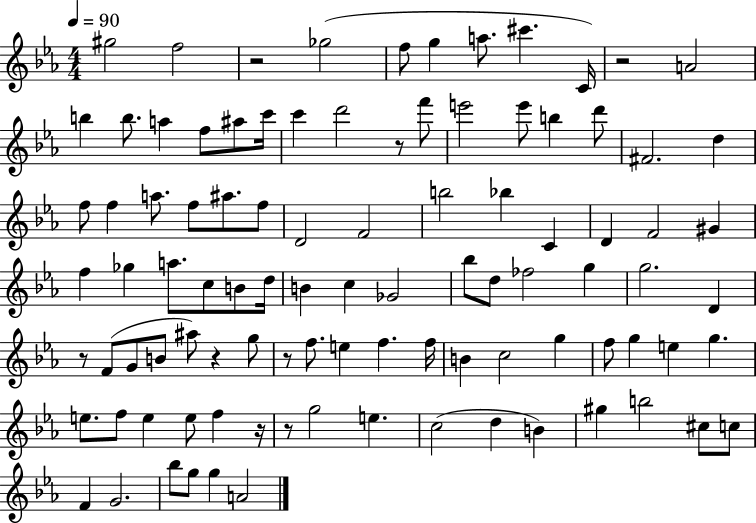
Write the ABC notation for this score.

X:1
T:
M:4/4
L:1/8
Q:1/4=90
K:Eb
^g4 f4 | z4 (_g4 | f g2 =a3/2 ^c'3 =C/2) | z4 =A4 |
=b2 =b3/2 =a2 f ^a c'/2 | c'2 d'4 z f' | =e'4 =e' =b2 d' | ^F6 d2 |
f f2 =a3/2 f ^a3/2 f | D4 F4 | =b4 _b2 C2 | D2 F4 ^G2 |
f2 _g2 =a3/2 c =B d/2 | =B2 c2 _G4 | b d _f4 g2 | g6 D2 |
z (F G =B ^a) z2 g | z f3/2 =e2 f3 f/2 | =B2 c4 g2 | f g2 =e2 g3 |
=e3/2 f =e2 =e f2 z/2 | z g4 =e3 | (c4 d2 =B2) | ^g2 =b4 ^c =c |
F2 G6 | b g g2 =A4 |]